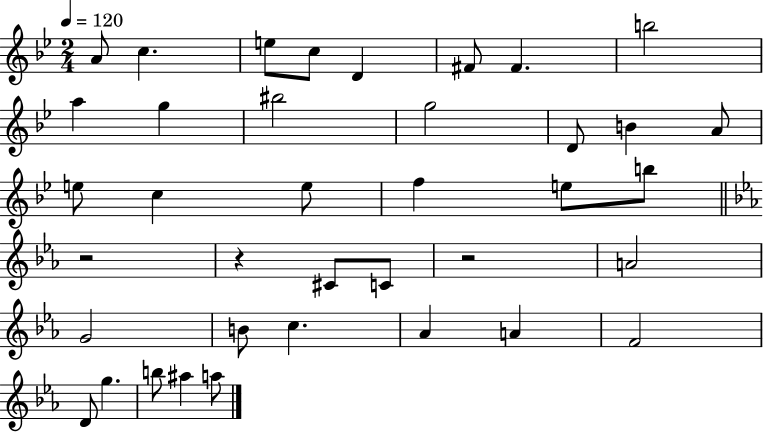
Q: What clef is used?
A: treble